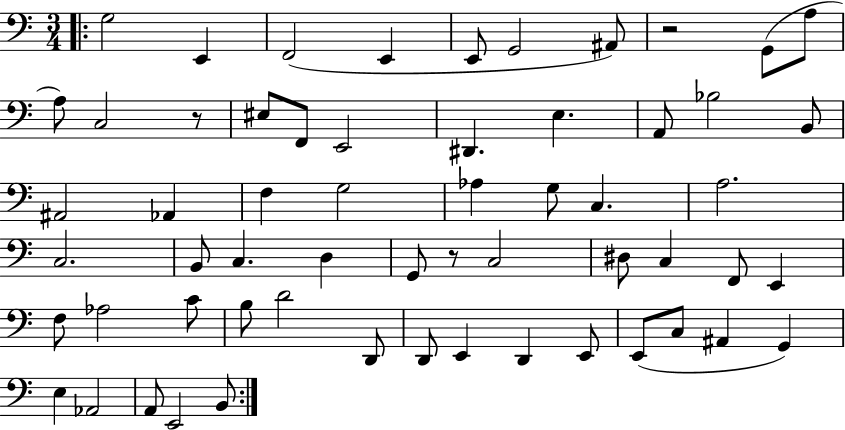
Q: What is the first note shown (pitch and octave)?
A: G3